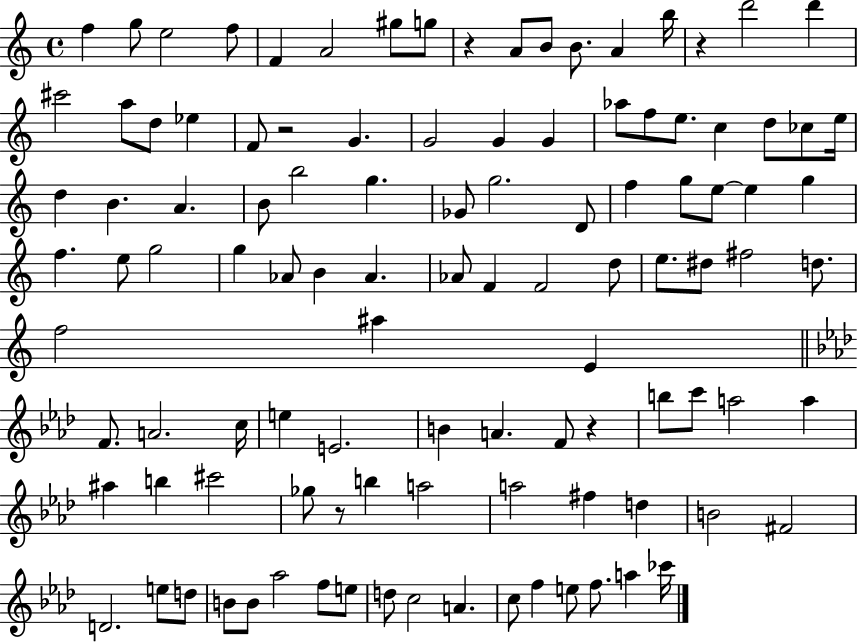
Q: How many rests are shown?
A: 5